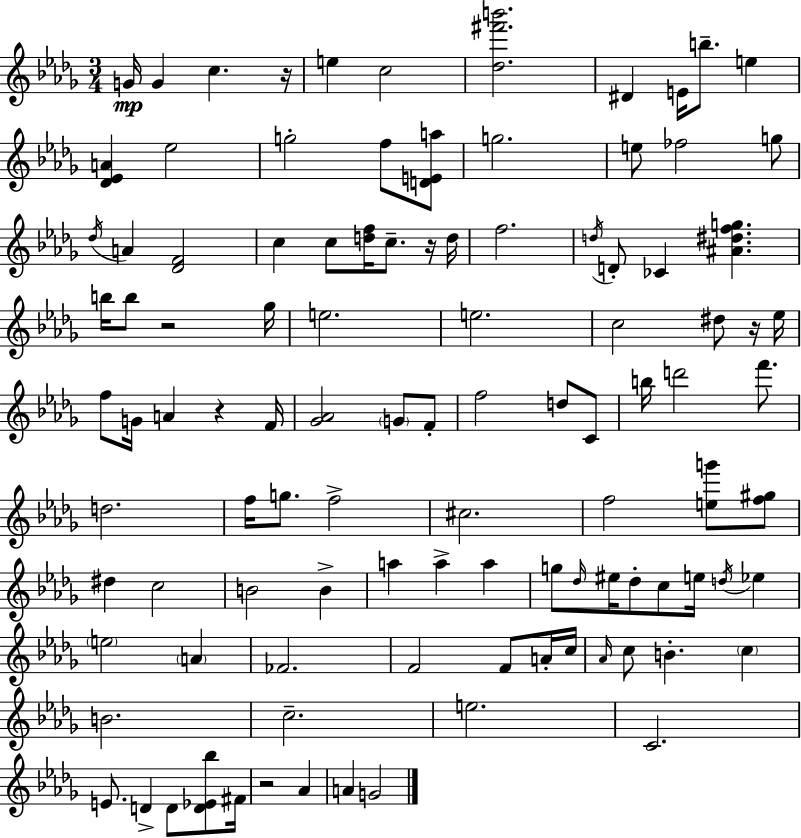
{
  \clef treble
  \numericTimeSignature
  \time 3/4
  \key bes \minor
  g'16\mp g'4 c''4. r16 | e''4 c''2 | <des'' fis''' b'''>2. | dis'4 e'16 b''8.-- e''4 | \break <des' ees' a'>4 ees''2 | g''2-. f''8 <d' e' a''>8 | g''2. | e''8 fes''2 g''8 | \break \acciaccatura { des''16 } a'4 <des' f'>2 | c''4 c''8 <d'' f''>16 c''8.-- r16 d''16 | f''2. | \acciaccatura { d''16 } d'8-. ces'4 <ais' dis'' f'' g''>4. | \break b''16 b''8 r2 ges''16 | e''2. | e''2. | c''2 dis''8 r16 ees''16 | \break f''8 g'16 a'4 r4 f'16 | <ges' aes'>2 \parenthesize g'8 f'8-. | f''2 d''8 c'8 | b''16 d'''2 f'''8. | \break d''2. | f''16 g''8. f''2-> | cis''2. | f''2 <e'' g'''>8 <f'' gis''>8 | \break dis''4 c''2 | b'2 b'4-> | a''4 a''4-> a''4 | g''8 \grace { des''16 } eis''16 des''8-. c''8 e''16 \acciaccatura { d''16 } ees''4 | \break \parenthesize e''2 \parenthesize a'4 | fes'2. | f'2 f'8 a'16-. c''16 | \grace { aes'16 } c''8 b'4.-. \parenthesize c''4 | \break b'2. | c''2.-- | e''2. | c'2. | \break e'8. d'4-> d'8 <d' ees' bes''>8 fis'16 | r2 aes'4 | a'4 g'2 | \bar "|."
}